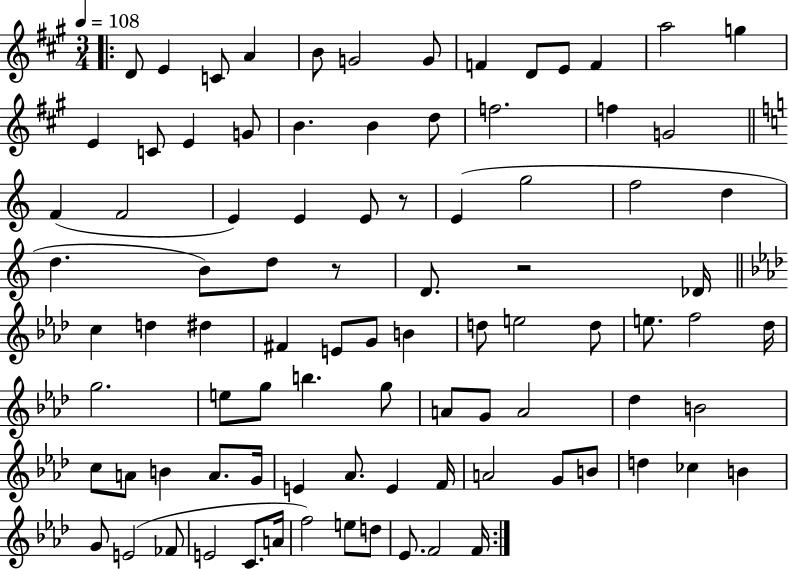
{
  \clef treble
  \numericTimeSignature
  \time 3/4
  \key a \major
  \tempo 4 = 108
  \repeat volta 2 { \bar ".|:" d'8 e'4 c'8 a'4 | b'8 g'2 g'8 | f'4 d'8 e'8 f'4 | a''2 g''4 | \break e'4 c'8 e'4 g'8 | b'4. b'4 d''8 | f''2. | f''4 g'2 | \break \bar "||" \break \key c \major f'4( f'2 | e'4) e'4 e'8 r8 | e'4( g''2 | f''2 d''4 | \break d''4. b'8) d''8 r8 | d'8. r2 des'16 | \bar "||" \break \key aes \major c''4 d''4 dis''4 | fis'4 e'8 g'8 b'4 | d''8 e''2 d''8 | e''8. f''2 des''16 | \break g''2. | e''8 g''8 b''4. g''8 | a'8 g'8 a'2 | des''4 b'2 | \break c''8 a'8 b'4 a'8. g'16 | e'4 aes'8. e'4 f'16 | a'2 g'8 b'8 | d''4 ces''4 b'4 | \break g'8 e'2( fes'8 | e'2 c'8. a'16 | f''2) e''8 d''8 | ees'8. f'2 f'16 | \break }
}